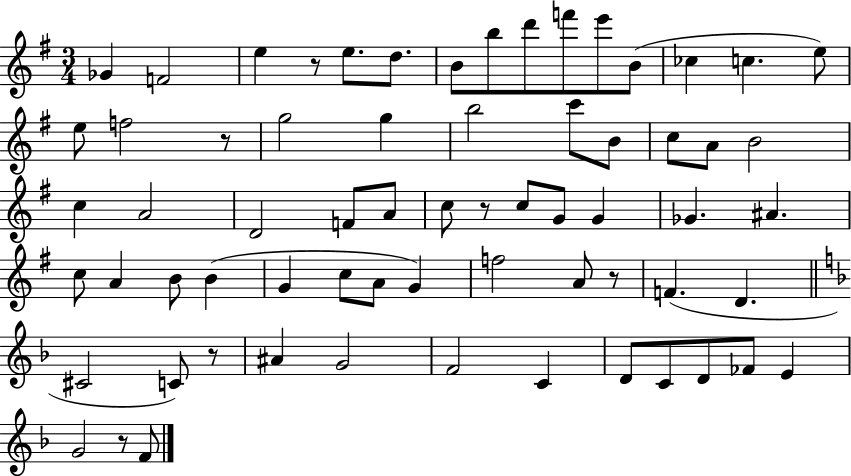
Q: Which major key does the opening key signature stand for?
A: G major